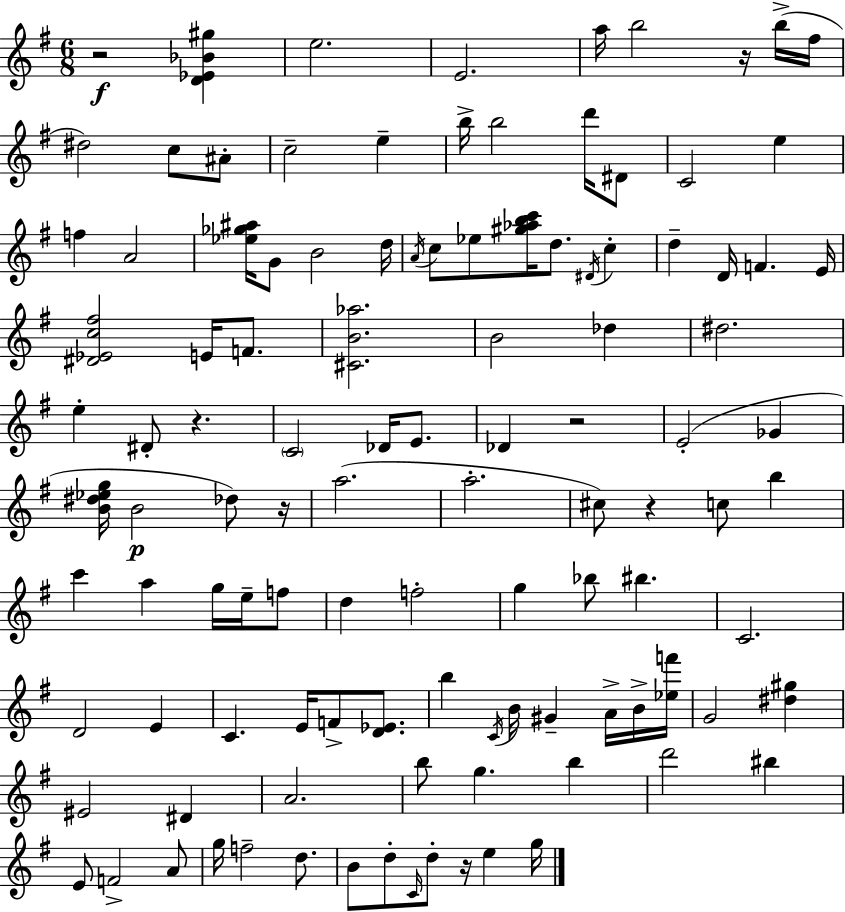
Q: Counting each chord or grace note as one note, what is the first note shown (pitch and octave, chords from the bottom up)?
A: [D4,Eb4,Bb4,G#5]